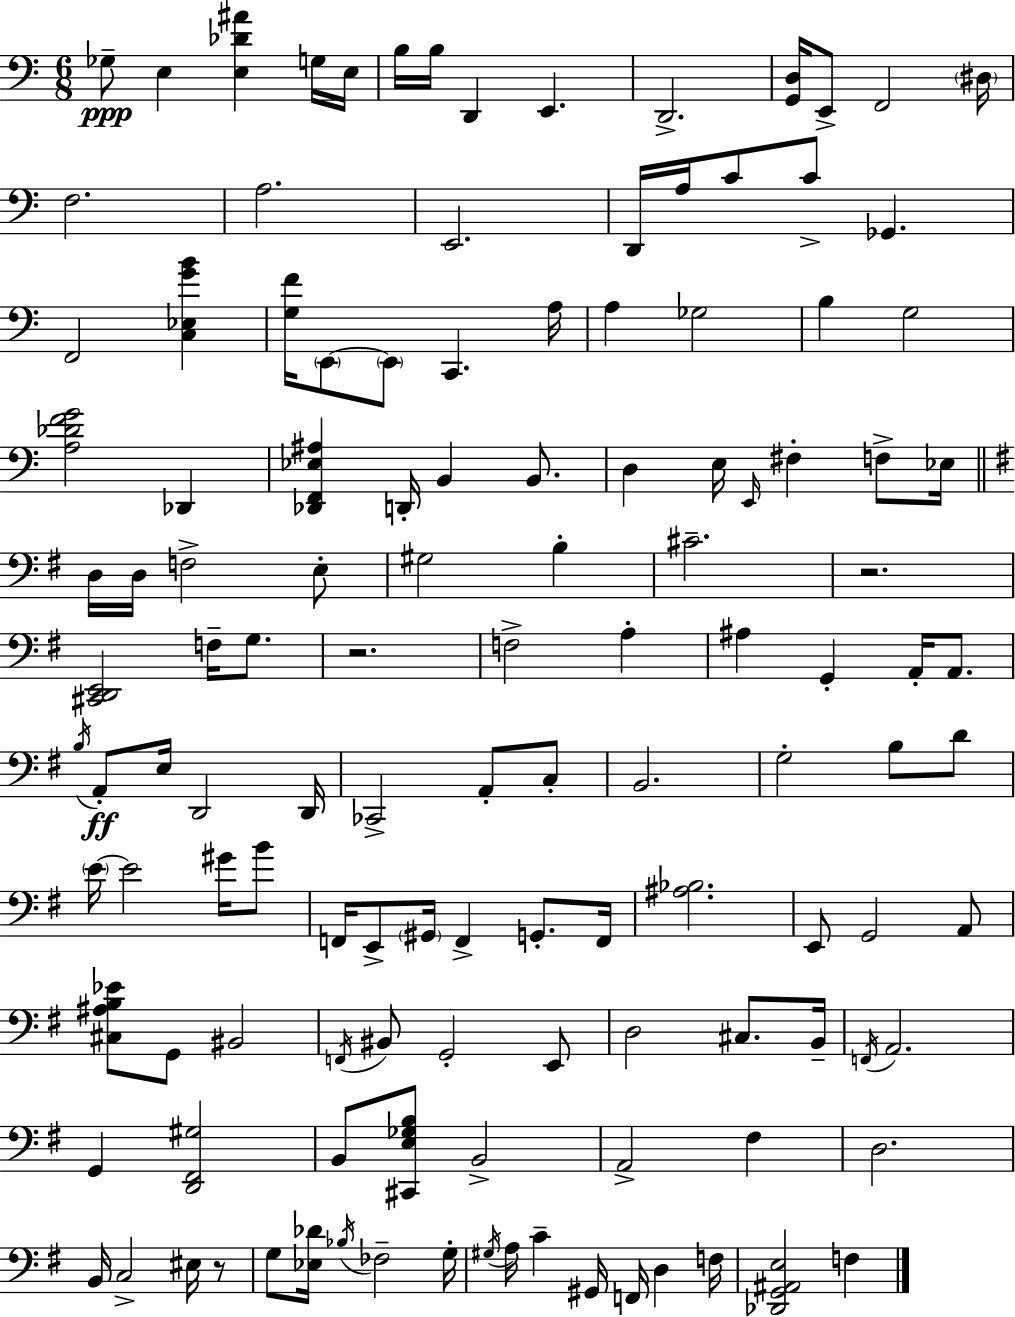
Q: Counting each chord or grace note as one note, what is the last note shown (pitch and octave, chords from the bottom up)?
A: F3